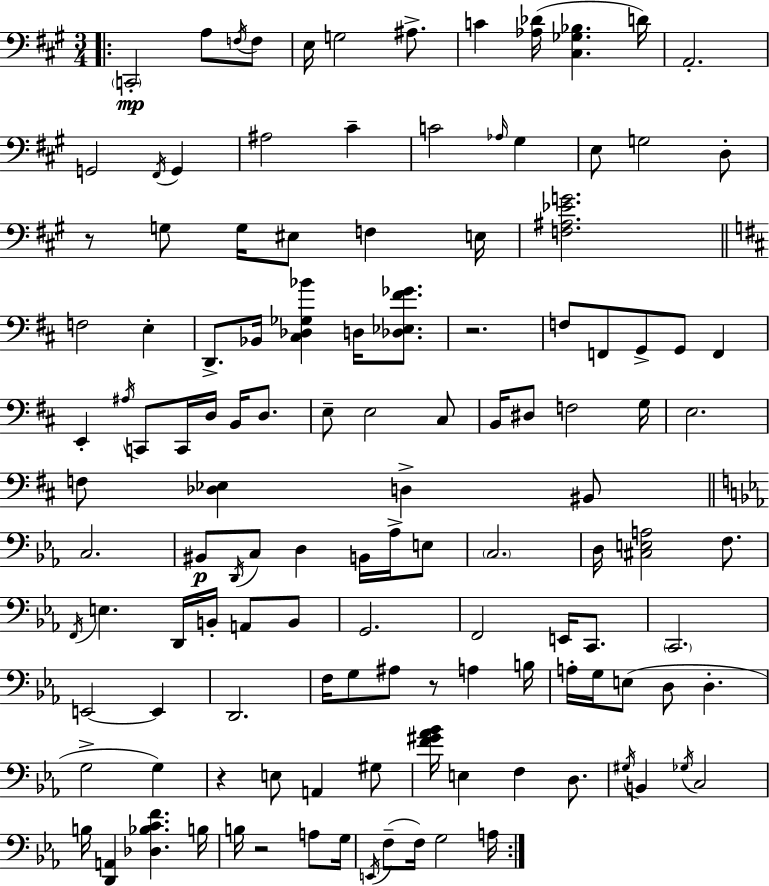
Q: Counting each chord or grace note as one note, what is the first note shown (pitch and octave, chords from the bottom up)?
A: C2